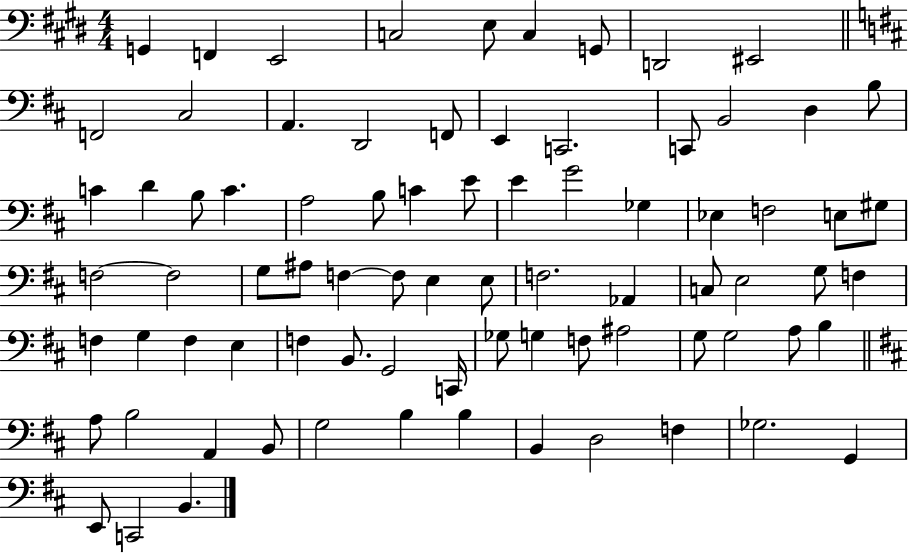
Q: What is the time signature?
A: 4/4